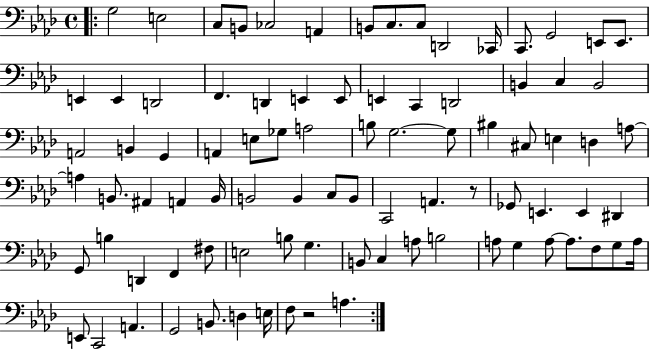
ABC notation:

X:1
T:
M:C
L:1/8
K:Ab clef=bass
|: G,4 =E,4 | C, =B,, _C,4 =A,,2 | =B,, C,3/2 C, =D,,4 _C,,/2 | C,,3/2 G,,4 =E,, =E,,3/2 |
=E,,2 =E,,2 =D,,4 | F,,3 =D,,2 =E,,2 =E,, | =E,,2 C,,2 =D,,4 | =B,,2 C,2 =B,,4 |
=A,,4 =B,,2 G,,2 | =A,,2 =E, _G, =A,4 | =B, G,6- G, | ^B,2 ^C, =E,2 =D,2 =A,- |
=A,2 =B,,3/2 ^A,,2 =A,,2 =B,,/2 | =B,,4 =B,,2 C, =B,, | C,,4 =A,,3 z | _G,, =E,,3 =E,,2 ^D,,2 |
G,, =B,2 =D,,2 F,,2 ^F, | =E,4 =B, G,3 | =B,, C,2 =A, =B,4 | =A, G,2 =A,- =A,3/2 F, G, =A,/2 |
=E,, C,,4 =A,,3 | G,,4 =B,,3/2 =D,2 =E,/2 | F, z4 =A,3 :|